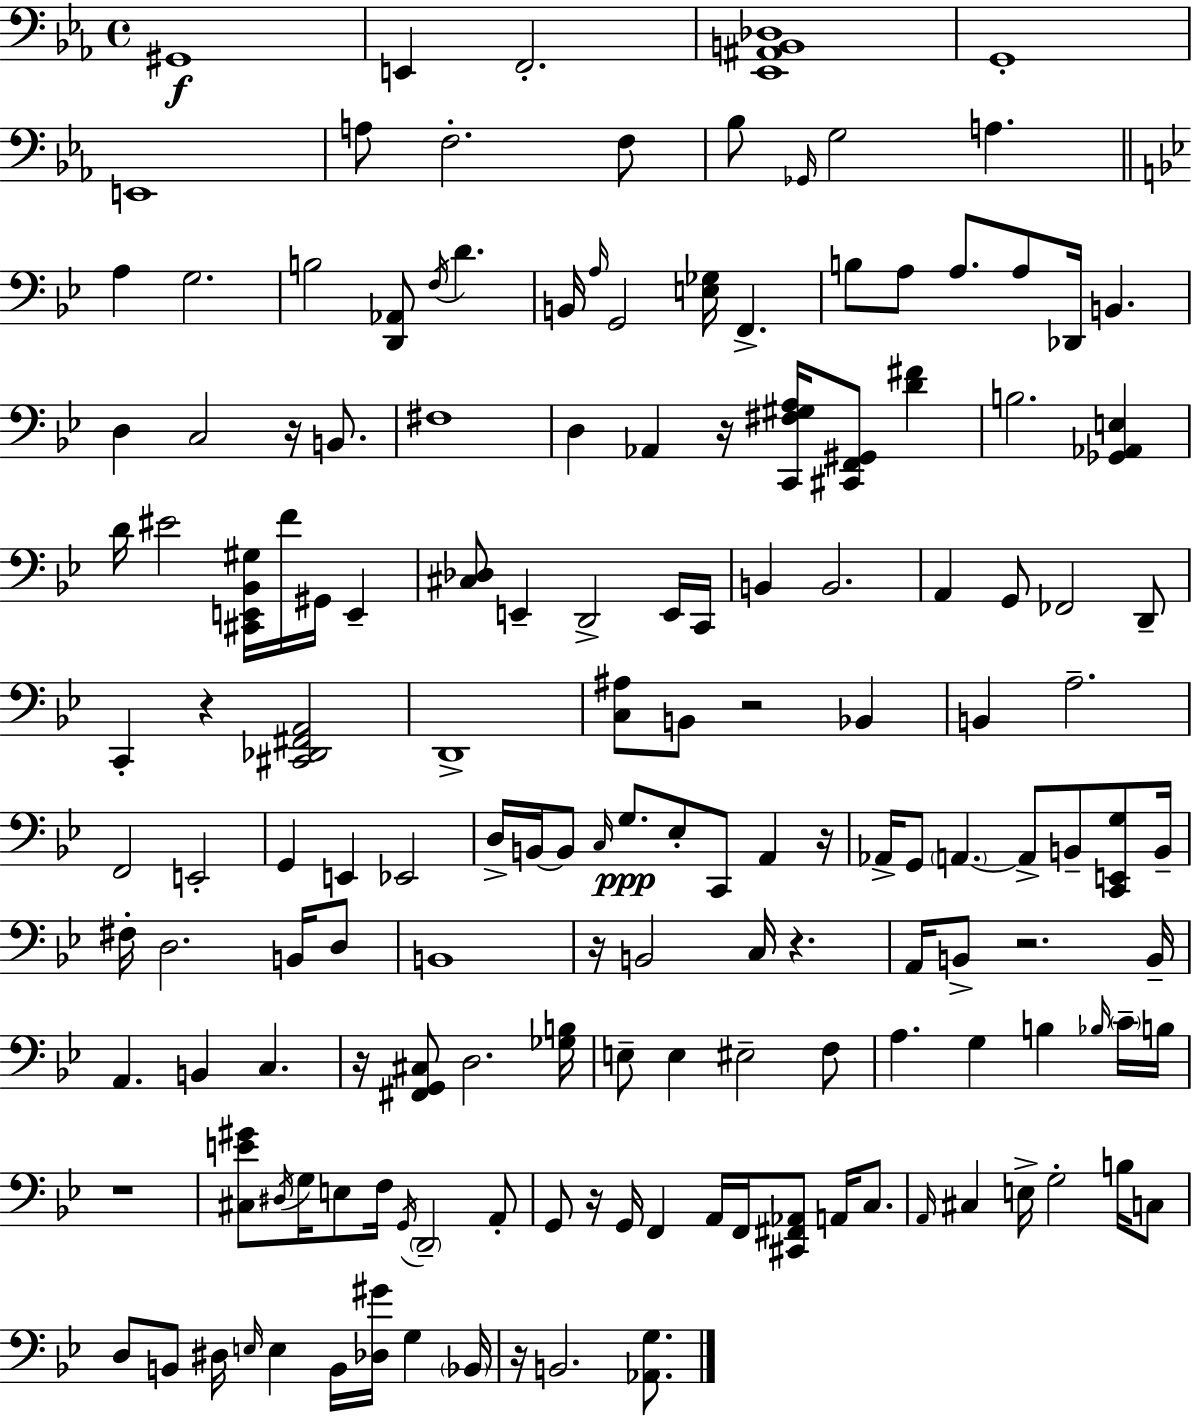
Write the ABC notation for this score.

X:1
T:
M:C
L:1/8
K:Eb clef=bass
!f!^G,,8 | =E,,2 .F,,6 | [E,,^A,,=B,,_D,]8 | .G,,8 |
=E,,8 | =A, .F,6 F, | B, {_G,,/2} =G,4 =A,3 ||
K:Bb clef=bass
A,2 G,6 | =B,4 [D,,_A,,] {/F,/2} D3 | =B,,/2 {A,/2} G,,4 [=E,_G,]/2 !accent!F,,3 | =B, A, A,3/2 A, _D,,/2 =B,,3 |
D,2 C,4 z/2 =B,,3/2 | ^F,8 | D,2 _A,,2 z/2 [C,,^F,^G,=A,]/2 [^C,,=F,,^G,,] [D^F]2 | =B,6 [_G,,_A,,=E,]2 |
D/2 ^E4 [^C,,=E,,B,,^G,]/2 F/2 ^G,,/2 !tenuto!=E,,2 | [^C,_D,] !tenuto!=E,,2 !accent!=D,,4 =E,,/2 =C,,/2 | =B,,2 =B,,6 | A,,2 G,, _F,,4 !tenuto!D,, |
.C,,2 z2 [^C,,_D,,^F,,A,,]4 | !accent!D,,8 | [C,^A,] =B,, z4 _B,,2 | =B,,2 !tenuto!A,6 |
F,,4 .=E,,4 | G,,2 =E,,2 _E,,4 | !accent!D,/2 =B,,/2- =B,, {C,/2} !ppp!G,3/2 .E, C,, A,,2 z/2 | !accent!_A,,/2 G,, =A,,3- !accent!=A,, !tenuto!=B,, [C,,=E,,G,] !tenuto!=B,,/2 |
.^F,/2 D,6 =B,,/2 D, | =B,,8 | z/2 =B,,4 C,/2 z3 | A,,/2 !accent!=B,, z6 !tenuto!=B,,/2 |
A,,3 =B,,2 C,3 | z/2 [^F,,G,,^C,] D,6 [_G,=B,]/2 | !tenuto!=E, =E,2 !tenuto!^E,4 F, | A,3 G,2 =B,2 {_B,/2} !tenuto!C/2 =B,/2 |
z8 | [^C,=E^G] {/^D,/2} =G,/2 =E, F,/2 {/=G,,/2} !tenuto!=D,,4 .A,, | G,, z/2 G,,/2 F,,2 A,,/2 F,,/2 [^C,,^F,,_A,,] =A,,/2 =C,3/2 | {A,,/2} ^C,2 !accent!=E,/2 .G,4 =B,/2 =C, |
D, =B,, ^D,/2 {=E,/2} =E,2 =B,,/2 [_D,^G]/2 =G,2 _B,,/2 | z/2 =B,,6 [_A,,G,]3/2 |]